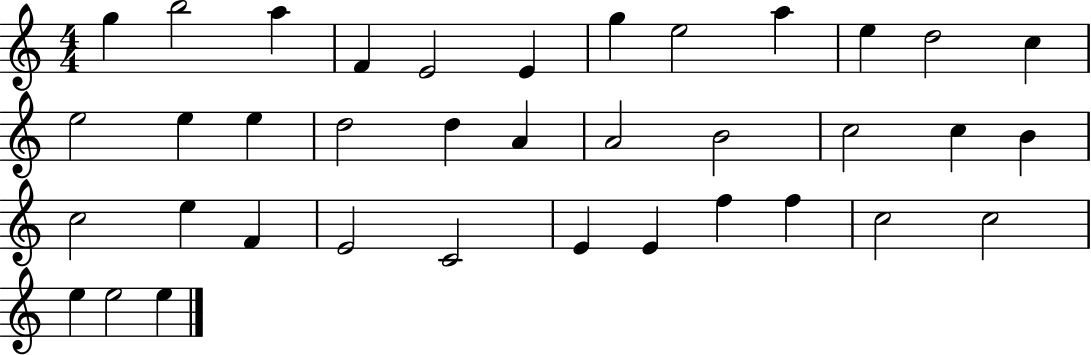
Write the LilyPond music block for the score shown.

{
  \clef treble
  \numericTimeSignature
  \time 4/4
  \key c \major
  g''4 b''2 a''4 | f'4 e'2 e'4 | g''4 e''2 a''4 | e''4 d''2 c''4 | \break e''2 e''4 e''4 | d''2 d''4 a'4 | a'2 b'2 | c''2 c''4 b'4 | \break c''2 e''4 f'4 | e'2 c'2 | e'4 e'4 f''4 f''4 | c''2 c''2 | \break e''4 e''2 e''4 | \bar "|."
}